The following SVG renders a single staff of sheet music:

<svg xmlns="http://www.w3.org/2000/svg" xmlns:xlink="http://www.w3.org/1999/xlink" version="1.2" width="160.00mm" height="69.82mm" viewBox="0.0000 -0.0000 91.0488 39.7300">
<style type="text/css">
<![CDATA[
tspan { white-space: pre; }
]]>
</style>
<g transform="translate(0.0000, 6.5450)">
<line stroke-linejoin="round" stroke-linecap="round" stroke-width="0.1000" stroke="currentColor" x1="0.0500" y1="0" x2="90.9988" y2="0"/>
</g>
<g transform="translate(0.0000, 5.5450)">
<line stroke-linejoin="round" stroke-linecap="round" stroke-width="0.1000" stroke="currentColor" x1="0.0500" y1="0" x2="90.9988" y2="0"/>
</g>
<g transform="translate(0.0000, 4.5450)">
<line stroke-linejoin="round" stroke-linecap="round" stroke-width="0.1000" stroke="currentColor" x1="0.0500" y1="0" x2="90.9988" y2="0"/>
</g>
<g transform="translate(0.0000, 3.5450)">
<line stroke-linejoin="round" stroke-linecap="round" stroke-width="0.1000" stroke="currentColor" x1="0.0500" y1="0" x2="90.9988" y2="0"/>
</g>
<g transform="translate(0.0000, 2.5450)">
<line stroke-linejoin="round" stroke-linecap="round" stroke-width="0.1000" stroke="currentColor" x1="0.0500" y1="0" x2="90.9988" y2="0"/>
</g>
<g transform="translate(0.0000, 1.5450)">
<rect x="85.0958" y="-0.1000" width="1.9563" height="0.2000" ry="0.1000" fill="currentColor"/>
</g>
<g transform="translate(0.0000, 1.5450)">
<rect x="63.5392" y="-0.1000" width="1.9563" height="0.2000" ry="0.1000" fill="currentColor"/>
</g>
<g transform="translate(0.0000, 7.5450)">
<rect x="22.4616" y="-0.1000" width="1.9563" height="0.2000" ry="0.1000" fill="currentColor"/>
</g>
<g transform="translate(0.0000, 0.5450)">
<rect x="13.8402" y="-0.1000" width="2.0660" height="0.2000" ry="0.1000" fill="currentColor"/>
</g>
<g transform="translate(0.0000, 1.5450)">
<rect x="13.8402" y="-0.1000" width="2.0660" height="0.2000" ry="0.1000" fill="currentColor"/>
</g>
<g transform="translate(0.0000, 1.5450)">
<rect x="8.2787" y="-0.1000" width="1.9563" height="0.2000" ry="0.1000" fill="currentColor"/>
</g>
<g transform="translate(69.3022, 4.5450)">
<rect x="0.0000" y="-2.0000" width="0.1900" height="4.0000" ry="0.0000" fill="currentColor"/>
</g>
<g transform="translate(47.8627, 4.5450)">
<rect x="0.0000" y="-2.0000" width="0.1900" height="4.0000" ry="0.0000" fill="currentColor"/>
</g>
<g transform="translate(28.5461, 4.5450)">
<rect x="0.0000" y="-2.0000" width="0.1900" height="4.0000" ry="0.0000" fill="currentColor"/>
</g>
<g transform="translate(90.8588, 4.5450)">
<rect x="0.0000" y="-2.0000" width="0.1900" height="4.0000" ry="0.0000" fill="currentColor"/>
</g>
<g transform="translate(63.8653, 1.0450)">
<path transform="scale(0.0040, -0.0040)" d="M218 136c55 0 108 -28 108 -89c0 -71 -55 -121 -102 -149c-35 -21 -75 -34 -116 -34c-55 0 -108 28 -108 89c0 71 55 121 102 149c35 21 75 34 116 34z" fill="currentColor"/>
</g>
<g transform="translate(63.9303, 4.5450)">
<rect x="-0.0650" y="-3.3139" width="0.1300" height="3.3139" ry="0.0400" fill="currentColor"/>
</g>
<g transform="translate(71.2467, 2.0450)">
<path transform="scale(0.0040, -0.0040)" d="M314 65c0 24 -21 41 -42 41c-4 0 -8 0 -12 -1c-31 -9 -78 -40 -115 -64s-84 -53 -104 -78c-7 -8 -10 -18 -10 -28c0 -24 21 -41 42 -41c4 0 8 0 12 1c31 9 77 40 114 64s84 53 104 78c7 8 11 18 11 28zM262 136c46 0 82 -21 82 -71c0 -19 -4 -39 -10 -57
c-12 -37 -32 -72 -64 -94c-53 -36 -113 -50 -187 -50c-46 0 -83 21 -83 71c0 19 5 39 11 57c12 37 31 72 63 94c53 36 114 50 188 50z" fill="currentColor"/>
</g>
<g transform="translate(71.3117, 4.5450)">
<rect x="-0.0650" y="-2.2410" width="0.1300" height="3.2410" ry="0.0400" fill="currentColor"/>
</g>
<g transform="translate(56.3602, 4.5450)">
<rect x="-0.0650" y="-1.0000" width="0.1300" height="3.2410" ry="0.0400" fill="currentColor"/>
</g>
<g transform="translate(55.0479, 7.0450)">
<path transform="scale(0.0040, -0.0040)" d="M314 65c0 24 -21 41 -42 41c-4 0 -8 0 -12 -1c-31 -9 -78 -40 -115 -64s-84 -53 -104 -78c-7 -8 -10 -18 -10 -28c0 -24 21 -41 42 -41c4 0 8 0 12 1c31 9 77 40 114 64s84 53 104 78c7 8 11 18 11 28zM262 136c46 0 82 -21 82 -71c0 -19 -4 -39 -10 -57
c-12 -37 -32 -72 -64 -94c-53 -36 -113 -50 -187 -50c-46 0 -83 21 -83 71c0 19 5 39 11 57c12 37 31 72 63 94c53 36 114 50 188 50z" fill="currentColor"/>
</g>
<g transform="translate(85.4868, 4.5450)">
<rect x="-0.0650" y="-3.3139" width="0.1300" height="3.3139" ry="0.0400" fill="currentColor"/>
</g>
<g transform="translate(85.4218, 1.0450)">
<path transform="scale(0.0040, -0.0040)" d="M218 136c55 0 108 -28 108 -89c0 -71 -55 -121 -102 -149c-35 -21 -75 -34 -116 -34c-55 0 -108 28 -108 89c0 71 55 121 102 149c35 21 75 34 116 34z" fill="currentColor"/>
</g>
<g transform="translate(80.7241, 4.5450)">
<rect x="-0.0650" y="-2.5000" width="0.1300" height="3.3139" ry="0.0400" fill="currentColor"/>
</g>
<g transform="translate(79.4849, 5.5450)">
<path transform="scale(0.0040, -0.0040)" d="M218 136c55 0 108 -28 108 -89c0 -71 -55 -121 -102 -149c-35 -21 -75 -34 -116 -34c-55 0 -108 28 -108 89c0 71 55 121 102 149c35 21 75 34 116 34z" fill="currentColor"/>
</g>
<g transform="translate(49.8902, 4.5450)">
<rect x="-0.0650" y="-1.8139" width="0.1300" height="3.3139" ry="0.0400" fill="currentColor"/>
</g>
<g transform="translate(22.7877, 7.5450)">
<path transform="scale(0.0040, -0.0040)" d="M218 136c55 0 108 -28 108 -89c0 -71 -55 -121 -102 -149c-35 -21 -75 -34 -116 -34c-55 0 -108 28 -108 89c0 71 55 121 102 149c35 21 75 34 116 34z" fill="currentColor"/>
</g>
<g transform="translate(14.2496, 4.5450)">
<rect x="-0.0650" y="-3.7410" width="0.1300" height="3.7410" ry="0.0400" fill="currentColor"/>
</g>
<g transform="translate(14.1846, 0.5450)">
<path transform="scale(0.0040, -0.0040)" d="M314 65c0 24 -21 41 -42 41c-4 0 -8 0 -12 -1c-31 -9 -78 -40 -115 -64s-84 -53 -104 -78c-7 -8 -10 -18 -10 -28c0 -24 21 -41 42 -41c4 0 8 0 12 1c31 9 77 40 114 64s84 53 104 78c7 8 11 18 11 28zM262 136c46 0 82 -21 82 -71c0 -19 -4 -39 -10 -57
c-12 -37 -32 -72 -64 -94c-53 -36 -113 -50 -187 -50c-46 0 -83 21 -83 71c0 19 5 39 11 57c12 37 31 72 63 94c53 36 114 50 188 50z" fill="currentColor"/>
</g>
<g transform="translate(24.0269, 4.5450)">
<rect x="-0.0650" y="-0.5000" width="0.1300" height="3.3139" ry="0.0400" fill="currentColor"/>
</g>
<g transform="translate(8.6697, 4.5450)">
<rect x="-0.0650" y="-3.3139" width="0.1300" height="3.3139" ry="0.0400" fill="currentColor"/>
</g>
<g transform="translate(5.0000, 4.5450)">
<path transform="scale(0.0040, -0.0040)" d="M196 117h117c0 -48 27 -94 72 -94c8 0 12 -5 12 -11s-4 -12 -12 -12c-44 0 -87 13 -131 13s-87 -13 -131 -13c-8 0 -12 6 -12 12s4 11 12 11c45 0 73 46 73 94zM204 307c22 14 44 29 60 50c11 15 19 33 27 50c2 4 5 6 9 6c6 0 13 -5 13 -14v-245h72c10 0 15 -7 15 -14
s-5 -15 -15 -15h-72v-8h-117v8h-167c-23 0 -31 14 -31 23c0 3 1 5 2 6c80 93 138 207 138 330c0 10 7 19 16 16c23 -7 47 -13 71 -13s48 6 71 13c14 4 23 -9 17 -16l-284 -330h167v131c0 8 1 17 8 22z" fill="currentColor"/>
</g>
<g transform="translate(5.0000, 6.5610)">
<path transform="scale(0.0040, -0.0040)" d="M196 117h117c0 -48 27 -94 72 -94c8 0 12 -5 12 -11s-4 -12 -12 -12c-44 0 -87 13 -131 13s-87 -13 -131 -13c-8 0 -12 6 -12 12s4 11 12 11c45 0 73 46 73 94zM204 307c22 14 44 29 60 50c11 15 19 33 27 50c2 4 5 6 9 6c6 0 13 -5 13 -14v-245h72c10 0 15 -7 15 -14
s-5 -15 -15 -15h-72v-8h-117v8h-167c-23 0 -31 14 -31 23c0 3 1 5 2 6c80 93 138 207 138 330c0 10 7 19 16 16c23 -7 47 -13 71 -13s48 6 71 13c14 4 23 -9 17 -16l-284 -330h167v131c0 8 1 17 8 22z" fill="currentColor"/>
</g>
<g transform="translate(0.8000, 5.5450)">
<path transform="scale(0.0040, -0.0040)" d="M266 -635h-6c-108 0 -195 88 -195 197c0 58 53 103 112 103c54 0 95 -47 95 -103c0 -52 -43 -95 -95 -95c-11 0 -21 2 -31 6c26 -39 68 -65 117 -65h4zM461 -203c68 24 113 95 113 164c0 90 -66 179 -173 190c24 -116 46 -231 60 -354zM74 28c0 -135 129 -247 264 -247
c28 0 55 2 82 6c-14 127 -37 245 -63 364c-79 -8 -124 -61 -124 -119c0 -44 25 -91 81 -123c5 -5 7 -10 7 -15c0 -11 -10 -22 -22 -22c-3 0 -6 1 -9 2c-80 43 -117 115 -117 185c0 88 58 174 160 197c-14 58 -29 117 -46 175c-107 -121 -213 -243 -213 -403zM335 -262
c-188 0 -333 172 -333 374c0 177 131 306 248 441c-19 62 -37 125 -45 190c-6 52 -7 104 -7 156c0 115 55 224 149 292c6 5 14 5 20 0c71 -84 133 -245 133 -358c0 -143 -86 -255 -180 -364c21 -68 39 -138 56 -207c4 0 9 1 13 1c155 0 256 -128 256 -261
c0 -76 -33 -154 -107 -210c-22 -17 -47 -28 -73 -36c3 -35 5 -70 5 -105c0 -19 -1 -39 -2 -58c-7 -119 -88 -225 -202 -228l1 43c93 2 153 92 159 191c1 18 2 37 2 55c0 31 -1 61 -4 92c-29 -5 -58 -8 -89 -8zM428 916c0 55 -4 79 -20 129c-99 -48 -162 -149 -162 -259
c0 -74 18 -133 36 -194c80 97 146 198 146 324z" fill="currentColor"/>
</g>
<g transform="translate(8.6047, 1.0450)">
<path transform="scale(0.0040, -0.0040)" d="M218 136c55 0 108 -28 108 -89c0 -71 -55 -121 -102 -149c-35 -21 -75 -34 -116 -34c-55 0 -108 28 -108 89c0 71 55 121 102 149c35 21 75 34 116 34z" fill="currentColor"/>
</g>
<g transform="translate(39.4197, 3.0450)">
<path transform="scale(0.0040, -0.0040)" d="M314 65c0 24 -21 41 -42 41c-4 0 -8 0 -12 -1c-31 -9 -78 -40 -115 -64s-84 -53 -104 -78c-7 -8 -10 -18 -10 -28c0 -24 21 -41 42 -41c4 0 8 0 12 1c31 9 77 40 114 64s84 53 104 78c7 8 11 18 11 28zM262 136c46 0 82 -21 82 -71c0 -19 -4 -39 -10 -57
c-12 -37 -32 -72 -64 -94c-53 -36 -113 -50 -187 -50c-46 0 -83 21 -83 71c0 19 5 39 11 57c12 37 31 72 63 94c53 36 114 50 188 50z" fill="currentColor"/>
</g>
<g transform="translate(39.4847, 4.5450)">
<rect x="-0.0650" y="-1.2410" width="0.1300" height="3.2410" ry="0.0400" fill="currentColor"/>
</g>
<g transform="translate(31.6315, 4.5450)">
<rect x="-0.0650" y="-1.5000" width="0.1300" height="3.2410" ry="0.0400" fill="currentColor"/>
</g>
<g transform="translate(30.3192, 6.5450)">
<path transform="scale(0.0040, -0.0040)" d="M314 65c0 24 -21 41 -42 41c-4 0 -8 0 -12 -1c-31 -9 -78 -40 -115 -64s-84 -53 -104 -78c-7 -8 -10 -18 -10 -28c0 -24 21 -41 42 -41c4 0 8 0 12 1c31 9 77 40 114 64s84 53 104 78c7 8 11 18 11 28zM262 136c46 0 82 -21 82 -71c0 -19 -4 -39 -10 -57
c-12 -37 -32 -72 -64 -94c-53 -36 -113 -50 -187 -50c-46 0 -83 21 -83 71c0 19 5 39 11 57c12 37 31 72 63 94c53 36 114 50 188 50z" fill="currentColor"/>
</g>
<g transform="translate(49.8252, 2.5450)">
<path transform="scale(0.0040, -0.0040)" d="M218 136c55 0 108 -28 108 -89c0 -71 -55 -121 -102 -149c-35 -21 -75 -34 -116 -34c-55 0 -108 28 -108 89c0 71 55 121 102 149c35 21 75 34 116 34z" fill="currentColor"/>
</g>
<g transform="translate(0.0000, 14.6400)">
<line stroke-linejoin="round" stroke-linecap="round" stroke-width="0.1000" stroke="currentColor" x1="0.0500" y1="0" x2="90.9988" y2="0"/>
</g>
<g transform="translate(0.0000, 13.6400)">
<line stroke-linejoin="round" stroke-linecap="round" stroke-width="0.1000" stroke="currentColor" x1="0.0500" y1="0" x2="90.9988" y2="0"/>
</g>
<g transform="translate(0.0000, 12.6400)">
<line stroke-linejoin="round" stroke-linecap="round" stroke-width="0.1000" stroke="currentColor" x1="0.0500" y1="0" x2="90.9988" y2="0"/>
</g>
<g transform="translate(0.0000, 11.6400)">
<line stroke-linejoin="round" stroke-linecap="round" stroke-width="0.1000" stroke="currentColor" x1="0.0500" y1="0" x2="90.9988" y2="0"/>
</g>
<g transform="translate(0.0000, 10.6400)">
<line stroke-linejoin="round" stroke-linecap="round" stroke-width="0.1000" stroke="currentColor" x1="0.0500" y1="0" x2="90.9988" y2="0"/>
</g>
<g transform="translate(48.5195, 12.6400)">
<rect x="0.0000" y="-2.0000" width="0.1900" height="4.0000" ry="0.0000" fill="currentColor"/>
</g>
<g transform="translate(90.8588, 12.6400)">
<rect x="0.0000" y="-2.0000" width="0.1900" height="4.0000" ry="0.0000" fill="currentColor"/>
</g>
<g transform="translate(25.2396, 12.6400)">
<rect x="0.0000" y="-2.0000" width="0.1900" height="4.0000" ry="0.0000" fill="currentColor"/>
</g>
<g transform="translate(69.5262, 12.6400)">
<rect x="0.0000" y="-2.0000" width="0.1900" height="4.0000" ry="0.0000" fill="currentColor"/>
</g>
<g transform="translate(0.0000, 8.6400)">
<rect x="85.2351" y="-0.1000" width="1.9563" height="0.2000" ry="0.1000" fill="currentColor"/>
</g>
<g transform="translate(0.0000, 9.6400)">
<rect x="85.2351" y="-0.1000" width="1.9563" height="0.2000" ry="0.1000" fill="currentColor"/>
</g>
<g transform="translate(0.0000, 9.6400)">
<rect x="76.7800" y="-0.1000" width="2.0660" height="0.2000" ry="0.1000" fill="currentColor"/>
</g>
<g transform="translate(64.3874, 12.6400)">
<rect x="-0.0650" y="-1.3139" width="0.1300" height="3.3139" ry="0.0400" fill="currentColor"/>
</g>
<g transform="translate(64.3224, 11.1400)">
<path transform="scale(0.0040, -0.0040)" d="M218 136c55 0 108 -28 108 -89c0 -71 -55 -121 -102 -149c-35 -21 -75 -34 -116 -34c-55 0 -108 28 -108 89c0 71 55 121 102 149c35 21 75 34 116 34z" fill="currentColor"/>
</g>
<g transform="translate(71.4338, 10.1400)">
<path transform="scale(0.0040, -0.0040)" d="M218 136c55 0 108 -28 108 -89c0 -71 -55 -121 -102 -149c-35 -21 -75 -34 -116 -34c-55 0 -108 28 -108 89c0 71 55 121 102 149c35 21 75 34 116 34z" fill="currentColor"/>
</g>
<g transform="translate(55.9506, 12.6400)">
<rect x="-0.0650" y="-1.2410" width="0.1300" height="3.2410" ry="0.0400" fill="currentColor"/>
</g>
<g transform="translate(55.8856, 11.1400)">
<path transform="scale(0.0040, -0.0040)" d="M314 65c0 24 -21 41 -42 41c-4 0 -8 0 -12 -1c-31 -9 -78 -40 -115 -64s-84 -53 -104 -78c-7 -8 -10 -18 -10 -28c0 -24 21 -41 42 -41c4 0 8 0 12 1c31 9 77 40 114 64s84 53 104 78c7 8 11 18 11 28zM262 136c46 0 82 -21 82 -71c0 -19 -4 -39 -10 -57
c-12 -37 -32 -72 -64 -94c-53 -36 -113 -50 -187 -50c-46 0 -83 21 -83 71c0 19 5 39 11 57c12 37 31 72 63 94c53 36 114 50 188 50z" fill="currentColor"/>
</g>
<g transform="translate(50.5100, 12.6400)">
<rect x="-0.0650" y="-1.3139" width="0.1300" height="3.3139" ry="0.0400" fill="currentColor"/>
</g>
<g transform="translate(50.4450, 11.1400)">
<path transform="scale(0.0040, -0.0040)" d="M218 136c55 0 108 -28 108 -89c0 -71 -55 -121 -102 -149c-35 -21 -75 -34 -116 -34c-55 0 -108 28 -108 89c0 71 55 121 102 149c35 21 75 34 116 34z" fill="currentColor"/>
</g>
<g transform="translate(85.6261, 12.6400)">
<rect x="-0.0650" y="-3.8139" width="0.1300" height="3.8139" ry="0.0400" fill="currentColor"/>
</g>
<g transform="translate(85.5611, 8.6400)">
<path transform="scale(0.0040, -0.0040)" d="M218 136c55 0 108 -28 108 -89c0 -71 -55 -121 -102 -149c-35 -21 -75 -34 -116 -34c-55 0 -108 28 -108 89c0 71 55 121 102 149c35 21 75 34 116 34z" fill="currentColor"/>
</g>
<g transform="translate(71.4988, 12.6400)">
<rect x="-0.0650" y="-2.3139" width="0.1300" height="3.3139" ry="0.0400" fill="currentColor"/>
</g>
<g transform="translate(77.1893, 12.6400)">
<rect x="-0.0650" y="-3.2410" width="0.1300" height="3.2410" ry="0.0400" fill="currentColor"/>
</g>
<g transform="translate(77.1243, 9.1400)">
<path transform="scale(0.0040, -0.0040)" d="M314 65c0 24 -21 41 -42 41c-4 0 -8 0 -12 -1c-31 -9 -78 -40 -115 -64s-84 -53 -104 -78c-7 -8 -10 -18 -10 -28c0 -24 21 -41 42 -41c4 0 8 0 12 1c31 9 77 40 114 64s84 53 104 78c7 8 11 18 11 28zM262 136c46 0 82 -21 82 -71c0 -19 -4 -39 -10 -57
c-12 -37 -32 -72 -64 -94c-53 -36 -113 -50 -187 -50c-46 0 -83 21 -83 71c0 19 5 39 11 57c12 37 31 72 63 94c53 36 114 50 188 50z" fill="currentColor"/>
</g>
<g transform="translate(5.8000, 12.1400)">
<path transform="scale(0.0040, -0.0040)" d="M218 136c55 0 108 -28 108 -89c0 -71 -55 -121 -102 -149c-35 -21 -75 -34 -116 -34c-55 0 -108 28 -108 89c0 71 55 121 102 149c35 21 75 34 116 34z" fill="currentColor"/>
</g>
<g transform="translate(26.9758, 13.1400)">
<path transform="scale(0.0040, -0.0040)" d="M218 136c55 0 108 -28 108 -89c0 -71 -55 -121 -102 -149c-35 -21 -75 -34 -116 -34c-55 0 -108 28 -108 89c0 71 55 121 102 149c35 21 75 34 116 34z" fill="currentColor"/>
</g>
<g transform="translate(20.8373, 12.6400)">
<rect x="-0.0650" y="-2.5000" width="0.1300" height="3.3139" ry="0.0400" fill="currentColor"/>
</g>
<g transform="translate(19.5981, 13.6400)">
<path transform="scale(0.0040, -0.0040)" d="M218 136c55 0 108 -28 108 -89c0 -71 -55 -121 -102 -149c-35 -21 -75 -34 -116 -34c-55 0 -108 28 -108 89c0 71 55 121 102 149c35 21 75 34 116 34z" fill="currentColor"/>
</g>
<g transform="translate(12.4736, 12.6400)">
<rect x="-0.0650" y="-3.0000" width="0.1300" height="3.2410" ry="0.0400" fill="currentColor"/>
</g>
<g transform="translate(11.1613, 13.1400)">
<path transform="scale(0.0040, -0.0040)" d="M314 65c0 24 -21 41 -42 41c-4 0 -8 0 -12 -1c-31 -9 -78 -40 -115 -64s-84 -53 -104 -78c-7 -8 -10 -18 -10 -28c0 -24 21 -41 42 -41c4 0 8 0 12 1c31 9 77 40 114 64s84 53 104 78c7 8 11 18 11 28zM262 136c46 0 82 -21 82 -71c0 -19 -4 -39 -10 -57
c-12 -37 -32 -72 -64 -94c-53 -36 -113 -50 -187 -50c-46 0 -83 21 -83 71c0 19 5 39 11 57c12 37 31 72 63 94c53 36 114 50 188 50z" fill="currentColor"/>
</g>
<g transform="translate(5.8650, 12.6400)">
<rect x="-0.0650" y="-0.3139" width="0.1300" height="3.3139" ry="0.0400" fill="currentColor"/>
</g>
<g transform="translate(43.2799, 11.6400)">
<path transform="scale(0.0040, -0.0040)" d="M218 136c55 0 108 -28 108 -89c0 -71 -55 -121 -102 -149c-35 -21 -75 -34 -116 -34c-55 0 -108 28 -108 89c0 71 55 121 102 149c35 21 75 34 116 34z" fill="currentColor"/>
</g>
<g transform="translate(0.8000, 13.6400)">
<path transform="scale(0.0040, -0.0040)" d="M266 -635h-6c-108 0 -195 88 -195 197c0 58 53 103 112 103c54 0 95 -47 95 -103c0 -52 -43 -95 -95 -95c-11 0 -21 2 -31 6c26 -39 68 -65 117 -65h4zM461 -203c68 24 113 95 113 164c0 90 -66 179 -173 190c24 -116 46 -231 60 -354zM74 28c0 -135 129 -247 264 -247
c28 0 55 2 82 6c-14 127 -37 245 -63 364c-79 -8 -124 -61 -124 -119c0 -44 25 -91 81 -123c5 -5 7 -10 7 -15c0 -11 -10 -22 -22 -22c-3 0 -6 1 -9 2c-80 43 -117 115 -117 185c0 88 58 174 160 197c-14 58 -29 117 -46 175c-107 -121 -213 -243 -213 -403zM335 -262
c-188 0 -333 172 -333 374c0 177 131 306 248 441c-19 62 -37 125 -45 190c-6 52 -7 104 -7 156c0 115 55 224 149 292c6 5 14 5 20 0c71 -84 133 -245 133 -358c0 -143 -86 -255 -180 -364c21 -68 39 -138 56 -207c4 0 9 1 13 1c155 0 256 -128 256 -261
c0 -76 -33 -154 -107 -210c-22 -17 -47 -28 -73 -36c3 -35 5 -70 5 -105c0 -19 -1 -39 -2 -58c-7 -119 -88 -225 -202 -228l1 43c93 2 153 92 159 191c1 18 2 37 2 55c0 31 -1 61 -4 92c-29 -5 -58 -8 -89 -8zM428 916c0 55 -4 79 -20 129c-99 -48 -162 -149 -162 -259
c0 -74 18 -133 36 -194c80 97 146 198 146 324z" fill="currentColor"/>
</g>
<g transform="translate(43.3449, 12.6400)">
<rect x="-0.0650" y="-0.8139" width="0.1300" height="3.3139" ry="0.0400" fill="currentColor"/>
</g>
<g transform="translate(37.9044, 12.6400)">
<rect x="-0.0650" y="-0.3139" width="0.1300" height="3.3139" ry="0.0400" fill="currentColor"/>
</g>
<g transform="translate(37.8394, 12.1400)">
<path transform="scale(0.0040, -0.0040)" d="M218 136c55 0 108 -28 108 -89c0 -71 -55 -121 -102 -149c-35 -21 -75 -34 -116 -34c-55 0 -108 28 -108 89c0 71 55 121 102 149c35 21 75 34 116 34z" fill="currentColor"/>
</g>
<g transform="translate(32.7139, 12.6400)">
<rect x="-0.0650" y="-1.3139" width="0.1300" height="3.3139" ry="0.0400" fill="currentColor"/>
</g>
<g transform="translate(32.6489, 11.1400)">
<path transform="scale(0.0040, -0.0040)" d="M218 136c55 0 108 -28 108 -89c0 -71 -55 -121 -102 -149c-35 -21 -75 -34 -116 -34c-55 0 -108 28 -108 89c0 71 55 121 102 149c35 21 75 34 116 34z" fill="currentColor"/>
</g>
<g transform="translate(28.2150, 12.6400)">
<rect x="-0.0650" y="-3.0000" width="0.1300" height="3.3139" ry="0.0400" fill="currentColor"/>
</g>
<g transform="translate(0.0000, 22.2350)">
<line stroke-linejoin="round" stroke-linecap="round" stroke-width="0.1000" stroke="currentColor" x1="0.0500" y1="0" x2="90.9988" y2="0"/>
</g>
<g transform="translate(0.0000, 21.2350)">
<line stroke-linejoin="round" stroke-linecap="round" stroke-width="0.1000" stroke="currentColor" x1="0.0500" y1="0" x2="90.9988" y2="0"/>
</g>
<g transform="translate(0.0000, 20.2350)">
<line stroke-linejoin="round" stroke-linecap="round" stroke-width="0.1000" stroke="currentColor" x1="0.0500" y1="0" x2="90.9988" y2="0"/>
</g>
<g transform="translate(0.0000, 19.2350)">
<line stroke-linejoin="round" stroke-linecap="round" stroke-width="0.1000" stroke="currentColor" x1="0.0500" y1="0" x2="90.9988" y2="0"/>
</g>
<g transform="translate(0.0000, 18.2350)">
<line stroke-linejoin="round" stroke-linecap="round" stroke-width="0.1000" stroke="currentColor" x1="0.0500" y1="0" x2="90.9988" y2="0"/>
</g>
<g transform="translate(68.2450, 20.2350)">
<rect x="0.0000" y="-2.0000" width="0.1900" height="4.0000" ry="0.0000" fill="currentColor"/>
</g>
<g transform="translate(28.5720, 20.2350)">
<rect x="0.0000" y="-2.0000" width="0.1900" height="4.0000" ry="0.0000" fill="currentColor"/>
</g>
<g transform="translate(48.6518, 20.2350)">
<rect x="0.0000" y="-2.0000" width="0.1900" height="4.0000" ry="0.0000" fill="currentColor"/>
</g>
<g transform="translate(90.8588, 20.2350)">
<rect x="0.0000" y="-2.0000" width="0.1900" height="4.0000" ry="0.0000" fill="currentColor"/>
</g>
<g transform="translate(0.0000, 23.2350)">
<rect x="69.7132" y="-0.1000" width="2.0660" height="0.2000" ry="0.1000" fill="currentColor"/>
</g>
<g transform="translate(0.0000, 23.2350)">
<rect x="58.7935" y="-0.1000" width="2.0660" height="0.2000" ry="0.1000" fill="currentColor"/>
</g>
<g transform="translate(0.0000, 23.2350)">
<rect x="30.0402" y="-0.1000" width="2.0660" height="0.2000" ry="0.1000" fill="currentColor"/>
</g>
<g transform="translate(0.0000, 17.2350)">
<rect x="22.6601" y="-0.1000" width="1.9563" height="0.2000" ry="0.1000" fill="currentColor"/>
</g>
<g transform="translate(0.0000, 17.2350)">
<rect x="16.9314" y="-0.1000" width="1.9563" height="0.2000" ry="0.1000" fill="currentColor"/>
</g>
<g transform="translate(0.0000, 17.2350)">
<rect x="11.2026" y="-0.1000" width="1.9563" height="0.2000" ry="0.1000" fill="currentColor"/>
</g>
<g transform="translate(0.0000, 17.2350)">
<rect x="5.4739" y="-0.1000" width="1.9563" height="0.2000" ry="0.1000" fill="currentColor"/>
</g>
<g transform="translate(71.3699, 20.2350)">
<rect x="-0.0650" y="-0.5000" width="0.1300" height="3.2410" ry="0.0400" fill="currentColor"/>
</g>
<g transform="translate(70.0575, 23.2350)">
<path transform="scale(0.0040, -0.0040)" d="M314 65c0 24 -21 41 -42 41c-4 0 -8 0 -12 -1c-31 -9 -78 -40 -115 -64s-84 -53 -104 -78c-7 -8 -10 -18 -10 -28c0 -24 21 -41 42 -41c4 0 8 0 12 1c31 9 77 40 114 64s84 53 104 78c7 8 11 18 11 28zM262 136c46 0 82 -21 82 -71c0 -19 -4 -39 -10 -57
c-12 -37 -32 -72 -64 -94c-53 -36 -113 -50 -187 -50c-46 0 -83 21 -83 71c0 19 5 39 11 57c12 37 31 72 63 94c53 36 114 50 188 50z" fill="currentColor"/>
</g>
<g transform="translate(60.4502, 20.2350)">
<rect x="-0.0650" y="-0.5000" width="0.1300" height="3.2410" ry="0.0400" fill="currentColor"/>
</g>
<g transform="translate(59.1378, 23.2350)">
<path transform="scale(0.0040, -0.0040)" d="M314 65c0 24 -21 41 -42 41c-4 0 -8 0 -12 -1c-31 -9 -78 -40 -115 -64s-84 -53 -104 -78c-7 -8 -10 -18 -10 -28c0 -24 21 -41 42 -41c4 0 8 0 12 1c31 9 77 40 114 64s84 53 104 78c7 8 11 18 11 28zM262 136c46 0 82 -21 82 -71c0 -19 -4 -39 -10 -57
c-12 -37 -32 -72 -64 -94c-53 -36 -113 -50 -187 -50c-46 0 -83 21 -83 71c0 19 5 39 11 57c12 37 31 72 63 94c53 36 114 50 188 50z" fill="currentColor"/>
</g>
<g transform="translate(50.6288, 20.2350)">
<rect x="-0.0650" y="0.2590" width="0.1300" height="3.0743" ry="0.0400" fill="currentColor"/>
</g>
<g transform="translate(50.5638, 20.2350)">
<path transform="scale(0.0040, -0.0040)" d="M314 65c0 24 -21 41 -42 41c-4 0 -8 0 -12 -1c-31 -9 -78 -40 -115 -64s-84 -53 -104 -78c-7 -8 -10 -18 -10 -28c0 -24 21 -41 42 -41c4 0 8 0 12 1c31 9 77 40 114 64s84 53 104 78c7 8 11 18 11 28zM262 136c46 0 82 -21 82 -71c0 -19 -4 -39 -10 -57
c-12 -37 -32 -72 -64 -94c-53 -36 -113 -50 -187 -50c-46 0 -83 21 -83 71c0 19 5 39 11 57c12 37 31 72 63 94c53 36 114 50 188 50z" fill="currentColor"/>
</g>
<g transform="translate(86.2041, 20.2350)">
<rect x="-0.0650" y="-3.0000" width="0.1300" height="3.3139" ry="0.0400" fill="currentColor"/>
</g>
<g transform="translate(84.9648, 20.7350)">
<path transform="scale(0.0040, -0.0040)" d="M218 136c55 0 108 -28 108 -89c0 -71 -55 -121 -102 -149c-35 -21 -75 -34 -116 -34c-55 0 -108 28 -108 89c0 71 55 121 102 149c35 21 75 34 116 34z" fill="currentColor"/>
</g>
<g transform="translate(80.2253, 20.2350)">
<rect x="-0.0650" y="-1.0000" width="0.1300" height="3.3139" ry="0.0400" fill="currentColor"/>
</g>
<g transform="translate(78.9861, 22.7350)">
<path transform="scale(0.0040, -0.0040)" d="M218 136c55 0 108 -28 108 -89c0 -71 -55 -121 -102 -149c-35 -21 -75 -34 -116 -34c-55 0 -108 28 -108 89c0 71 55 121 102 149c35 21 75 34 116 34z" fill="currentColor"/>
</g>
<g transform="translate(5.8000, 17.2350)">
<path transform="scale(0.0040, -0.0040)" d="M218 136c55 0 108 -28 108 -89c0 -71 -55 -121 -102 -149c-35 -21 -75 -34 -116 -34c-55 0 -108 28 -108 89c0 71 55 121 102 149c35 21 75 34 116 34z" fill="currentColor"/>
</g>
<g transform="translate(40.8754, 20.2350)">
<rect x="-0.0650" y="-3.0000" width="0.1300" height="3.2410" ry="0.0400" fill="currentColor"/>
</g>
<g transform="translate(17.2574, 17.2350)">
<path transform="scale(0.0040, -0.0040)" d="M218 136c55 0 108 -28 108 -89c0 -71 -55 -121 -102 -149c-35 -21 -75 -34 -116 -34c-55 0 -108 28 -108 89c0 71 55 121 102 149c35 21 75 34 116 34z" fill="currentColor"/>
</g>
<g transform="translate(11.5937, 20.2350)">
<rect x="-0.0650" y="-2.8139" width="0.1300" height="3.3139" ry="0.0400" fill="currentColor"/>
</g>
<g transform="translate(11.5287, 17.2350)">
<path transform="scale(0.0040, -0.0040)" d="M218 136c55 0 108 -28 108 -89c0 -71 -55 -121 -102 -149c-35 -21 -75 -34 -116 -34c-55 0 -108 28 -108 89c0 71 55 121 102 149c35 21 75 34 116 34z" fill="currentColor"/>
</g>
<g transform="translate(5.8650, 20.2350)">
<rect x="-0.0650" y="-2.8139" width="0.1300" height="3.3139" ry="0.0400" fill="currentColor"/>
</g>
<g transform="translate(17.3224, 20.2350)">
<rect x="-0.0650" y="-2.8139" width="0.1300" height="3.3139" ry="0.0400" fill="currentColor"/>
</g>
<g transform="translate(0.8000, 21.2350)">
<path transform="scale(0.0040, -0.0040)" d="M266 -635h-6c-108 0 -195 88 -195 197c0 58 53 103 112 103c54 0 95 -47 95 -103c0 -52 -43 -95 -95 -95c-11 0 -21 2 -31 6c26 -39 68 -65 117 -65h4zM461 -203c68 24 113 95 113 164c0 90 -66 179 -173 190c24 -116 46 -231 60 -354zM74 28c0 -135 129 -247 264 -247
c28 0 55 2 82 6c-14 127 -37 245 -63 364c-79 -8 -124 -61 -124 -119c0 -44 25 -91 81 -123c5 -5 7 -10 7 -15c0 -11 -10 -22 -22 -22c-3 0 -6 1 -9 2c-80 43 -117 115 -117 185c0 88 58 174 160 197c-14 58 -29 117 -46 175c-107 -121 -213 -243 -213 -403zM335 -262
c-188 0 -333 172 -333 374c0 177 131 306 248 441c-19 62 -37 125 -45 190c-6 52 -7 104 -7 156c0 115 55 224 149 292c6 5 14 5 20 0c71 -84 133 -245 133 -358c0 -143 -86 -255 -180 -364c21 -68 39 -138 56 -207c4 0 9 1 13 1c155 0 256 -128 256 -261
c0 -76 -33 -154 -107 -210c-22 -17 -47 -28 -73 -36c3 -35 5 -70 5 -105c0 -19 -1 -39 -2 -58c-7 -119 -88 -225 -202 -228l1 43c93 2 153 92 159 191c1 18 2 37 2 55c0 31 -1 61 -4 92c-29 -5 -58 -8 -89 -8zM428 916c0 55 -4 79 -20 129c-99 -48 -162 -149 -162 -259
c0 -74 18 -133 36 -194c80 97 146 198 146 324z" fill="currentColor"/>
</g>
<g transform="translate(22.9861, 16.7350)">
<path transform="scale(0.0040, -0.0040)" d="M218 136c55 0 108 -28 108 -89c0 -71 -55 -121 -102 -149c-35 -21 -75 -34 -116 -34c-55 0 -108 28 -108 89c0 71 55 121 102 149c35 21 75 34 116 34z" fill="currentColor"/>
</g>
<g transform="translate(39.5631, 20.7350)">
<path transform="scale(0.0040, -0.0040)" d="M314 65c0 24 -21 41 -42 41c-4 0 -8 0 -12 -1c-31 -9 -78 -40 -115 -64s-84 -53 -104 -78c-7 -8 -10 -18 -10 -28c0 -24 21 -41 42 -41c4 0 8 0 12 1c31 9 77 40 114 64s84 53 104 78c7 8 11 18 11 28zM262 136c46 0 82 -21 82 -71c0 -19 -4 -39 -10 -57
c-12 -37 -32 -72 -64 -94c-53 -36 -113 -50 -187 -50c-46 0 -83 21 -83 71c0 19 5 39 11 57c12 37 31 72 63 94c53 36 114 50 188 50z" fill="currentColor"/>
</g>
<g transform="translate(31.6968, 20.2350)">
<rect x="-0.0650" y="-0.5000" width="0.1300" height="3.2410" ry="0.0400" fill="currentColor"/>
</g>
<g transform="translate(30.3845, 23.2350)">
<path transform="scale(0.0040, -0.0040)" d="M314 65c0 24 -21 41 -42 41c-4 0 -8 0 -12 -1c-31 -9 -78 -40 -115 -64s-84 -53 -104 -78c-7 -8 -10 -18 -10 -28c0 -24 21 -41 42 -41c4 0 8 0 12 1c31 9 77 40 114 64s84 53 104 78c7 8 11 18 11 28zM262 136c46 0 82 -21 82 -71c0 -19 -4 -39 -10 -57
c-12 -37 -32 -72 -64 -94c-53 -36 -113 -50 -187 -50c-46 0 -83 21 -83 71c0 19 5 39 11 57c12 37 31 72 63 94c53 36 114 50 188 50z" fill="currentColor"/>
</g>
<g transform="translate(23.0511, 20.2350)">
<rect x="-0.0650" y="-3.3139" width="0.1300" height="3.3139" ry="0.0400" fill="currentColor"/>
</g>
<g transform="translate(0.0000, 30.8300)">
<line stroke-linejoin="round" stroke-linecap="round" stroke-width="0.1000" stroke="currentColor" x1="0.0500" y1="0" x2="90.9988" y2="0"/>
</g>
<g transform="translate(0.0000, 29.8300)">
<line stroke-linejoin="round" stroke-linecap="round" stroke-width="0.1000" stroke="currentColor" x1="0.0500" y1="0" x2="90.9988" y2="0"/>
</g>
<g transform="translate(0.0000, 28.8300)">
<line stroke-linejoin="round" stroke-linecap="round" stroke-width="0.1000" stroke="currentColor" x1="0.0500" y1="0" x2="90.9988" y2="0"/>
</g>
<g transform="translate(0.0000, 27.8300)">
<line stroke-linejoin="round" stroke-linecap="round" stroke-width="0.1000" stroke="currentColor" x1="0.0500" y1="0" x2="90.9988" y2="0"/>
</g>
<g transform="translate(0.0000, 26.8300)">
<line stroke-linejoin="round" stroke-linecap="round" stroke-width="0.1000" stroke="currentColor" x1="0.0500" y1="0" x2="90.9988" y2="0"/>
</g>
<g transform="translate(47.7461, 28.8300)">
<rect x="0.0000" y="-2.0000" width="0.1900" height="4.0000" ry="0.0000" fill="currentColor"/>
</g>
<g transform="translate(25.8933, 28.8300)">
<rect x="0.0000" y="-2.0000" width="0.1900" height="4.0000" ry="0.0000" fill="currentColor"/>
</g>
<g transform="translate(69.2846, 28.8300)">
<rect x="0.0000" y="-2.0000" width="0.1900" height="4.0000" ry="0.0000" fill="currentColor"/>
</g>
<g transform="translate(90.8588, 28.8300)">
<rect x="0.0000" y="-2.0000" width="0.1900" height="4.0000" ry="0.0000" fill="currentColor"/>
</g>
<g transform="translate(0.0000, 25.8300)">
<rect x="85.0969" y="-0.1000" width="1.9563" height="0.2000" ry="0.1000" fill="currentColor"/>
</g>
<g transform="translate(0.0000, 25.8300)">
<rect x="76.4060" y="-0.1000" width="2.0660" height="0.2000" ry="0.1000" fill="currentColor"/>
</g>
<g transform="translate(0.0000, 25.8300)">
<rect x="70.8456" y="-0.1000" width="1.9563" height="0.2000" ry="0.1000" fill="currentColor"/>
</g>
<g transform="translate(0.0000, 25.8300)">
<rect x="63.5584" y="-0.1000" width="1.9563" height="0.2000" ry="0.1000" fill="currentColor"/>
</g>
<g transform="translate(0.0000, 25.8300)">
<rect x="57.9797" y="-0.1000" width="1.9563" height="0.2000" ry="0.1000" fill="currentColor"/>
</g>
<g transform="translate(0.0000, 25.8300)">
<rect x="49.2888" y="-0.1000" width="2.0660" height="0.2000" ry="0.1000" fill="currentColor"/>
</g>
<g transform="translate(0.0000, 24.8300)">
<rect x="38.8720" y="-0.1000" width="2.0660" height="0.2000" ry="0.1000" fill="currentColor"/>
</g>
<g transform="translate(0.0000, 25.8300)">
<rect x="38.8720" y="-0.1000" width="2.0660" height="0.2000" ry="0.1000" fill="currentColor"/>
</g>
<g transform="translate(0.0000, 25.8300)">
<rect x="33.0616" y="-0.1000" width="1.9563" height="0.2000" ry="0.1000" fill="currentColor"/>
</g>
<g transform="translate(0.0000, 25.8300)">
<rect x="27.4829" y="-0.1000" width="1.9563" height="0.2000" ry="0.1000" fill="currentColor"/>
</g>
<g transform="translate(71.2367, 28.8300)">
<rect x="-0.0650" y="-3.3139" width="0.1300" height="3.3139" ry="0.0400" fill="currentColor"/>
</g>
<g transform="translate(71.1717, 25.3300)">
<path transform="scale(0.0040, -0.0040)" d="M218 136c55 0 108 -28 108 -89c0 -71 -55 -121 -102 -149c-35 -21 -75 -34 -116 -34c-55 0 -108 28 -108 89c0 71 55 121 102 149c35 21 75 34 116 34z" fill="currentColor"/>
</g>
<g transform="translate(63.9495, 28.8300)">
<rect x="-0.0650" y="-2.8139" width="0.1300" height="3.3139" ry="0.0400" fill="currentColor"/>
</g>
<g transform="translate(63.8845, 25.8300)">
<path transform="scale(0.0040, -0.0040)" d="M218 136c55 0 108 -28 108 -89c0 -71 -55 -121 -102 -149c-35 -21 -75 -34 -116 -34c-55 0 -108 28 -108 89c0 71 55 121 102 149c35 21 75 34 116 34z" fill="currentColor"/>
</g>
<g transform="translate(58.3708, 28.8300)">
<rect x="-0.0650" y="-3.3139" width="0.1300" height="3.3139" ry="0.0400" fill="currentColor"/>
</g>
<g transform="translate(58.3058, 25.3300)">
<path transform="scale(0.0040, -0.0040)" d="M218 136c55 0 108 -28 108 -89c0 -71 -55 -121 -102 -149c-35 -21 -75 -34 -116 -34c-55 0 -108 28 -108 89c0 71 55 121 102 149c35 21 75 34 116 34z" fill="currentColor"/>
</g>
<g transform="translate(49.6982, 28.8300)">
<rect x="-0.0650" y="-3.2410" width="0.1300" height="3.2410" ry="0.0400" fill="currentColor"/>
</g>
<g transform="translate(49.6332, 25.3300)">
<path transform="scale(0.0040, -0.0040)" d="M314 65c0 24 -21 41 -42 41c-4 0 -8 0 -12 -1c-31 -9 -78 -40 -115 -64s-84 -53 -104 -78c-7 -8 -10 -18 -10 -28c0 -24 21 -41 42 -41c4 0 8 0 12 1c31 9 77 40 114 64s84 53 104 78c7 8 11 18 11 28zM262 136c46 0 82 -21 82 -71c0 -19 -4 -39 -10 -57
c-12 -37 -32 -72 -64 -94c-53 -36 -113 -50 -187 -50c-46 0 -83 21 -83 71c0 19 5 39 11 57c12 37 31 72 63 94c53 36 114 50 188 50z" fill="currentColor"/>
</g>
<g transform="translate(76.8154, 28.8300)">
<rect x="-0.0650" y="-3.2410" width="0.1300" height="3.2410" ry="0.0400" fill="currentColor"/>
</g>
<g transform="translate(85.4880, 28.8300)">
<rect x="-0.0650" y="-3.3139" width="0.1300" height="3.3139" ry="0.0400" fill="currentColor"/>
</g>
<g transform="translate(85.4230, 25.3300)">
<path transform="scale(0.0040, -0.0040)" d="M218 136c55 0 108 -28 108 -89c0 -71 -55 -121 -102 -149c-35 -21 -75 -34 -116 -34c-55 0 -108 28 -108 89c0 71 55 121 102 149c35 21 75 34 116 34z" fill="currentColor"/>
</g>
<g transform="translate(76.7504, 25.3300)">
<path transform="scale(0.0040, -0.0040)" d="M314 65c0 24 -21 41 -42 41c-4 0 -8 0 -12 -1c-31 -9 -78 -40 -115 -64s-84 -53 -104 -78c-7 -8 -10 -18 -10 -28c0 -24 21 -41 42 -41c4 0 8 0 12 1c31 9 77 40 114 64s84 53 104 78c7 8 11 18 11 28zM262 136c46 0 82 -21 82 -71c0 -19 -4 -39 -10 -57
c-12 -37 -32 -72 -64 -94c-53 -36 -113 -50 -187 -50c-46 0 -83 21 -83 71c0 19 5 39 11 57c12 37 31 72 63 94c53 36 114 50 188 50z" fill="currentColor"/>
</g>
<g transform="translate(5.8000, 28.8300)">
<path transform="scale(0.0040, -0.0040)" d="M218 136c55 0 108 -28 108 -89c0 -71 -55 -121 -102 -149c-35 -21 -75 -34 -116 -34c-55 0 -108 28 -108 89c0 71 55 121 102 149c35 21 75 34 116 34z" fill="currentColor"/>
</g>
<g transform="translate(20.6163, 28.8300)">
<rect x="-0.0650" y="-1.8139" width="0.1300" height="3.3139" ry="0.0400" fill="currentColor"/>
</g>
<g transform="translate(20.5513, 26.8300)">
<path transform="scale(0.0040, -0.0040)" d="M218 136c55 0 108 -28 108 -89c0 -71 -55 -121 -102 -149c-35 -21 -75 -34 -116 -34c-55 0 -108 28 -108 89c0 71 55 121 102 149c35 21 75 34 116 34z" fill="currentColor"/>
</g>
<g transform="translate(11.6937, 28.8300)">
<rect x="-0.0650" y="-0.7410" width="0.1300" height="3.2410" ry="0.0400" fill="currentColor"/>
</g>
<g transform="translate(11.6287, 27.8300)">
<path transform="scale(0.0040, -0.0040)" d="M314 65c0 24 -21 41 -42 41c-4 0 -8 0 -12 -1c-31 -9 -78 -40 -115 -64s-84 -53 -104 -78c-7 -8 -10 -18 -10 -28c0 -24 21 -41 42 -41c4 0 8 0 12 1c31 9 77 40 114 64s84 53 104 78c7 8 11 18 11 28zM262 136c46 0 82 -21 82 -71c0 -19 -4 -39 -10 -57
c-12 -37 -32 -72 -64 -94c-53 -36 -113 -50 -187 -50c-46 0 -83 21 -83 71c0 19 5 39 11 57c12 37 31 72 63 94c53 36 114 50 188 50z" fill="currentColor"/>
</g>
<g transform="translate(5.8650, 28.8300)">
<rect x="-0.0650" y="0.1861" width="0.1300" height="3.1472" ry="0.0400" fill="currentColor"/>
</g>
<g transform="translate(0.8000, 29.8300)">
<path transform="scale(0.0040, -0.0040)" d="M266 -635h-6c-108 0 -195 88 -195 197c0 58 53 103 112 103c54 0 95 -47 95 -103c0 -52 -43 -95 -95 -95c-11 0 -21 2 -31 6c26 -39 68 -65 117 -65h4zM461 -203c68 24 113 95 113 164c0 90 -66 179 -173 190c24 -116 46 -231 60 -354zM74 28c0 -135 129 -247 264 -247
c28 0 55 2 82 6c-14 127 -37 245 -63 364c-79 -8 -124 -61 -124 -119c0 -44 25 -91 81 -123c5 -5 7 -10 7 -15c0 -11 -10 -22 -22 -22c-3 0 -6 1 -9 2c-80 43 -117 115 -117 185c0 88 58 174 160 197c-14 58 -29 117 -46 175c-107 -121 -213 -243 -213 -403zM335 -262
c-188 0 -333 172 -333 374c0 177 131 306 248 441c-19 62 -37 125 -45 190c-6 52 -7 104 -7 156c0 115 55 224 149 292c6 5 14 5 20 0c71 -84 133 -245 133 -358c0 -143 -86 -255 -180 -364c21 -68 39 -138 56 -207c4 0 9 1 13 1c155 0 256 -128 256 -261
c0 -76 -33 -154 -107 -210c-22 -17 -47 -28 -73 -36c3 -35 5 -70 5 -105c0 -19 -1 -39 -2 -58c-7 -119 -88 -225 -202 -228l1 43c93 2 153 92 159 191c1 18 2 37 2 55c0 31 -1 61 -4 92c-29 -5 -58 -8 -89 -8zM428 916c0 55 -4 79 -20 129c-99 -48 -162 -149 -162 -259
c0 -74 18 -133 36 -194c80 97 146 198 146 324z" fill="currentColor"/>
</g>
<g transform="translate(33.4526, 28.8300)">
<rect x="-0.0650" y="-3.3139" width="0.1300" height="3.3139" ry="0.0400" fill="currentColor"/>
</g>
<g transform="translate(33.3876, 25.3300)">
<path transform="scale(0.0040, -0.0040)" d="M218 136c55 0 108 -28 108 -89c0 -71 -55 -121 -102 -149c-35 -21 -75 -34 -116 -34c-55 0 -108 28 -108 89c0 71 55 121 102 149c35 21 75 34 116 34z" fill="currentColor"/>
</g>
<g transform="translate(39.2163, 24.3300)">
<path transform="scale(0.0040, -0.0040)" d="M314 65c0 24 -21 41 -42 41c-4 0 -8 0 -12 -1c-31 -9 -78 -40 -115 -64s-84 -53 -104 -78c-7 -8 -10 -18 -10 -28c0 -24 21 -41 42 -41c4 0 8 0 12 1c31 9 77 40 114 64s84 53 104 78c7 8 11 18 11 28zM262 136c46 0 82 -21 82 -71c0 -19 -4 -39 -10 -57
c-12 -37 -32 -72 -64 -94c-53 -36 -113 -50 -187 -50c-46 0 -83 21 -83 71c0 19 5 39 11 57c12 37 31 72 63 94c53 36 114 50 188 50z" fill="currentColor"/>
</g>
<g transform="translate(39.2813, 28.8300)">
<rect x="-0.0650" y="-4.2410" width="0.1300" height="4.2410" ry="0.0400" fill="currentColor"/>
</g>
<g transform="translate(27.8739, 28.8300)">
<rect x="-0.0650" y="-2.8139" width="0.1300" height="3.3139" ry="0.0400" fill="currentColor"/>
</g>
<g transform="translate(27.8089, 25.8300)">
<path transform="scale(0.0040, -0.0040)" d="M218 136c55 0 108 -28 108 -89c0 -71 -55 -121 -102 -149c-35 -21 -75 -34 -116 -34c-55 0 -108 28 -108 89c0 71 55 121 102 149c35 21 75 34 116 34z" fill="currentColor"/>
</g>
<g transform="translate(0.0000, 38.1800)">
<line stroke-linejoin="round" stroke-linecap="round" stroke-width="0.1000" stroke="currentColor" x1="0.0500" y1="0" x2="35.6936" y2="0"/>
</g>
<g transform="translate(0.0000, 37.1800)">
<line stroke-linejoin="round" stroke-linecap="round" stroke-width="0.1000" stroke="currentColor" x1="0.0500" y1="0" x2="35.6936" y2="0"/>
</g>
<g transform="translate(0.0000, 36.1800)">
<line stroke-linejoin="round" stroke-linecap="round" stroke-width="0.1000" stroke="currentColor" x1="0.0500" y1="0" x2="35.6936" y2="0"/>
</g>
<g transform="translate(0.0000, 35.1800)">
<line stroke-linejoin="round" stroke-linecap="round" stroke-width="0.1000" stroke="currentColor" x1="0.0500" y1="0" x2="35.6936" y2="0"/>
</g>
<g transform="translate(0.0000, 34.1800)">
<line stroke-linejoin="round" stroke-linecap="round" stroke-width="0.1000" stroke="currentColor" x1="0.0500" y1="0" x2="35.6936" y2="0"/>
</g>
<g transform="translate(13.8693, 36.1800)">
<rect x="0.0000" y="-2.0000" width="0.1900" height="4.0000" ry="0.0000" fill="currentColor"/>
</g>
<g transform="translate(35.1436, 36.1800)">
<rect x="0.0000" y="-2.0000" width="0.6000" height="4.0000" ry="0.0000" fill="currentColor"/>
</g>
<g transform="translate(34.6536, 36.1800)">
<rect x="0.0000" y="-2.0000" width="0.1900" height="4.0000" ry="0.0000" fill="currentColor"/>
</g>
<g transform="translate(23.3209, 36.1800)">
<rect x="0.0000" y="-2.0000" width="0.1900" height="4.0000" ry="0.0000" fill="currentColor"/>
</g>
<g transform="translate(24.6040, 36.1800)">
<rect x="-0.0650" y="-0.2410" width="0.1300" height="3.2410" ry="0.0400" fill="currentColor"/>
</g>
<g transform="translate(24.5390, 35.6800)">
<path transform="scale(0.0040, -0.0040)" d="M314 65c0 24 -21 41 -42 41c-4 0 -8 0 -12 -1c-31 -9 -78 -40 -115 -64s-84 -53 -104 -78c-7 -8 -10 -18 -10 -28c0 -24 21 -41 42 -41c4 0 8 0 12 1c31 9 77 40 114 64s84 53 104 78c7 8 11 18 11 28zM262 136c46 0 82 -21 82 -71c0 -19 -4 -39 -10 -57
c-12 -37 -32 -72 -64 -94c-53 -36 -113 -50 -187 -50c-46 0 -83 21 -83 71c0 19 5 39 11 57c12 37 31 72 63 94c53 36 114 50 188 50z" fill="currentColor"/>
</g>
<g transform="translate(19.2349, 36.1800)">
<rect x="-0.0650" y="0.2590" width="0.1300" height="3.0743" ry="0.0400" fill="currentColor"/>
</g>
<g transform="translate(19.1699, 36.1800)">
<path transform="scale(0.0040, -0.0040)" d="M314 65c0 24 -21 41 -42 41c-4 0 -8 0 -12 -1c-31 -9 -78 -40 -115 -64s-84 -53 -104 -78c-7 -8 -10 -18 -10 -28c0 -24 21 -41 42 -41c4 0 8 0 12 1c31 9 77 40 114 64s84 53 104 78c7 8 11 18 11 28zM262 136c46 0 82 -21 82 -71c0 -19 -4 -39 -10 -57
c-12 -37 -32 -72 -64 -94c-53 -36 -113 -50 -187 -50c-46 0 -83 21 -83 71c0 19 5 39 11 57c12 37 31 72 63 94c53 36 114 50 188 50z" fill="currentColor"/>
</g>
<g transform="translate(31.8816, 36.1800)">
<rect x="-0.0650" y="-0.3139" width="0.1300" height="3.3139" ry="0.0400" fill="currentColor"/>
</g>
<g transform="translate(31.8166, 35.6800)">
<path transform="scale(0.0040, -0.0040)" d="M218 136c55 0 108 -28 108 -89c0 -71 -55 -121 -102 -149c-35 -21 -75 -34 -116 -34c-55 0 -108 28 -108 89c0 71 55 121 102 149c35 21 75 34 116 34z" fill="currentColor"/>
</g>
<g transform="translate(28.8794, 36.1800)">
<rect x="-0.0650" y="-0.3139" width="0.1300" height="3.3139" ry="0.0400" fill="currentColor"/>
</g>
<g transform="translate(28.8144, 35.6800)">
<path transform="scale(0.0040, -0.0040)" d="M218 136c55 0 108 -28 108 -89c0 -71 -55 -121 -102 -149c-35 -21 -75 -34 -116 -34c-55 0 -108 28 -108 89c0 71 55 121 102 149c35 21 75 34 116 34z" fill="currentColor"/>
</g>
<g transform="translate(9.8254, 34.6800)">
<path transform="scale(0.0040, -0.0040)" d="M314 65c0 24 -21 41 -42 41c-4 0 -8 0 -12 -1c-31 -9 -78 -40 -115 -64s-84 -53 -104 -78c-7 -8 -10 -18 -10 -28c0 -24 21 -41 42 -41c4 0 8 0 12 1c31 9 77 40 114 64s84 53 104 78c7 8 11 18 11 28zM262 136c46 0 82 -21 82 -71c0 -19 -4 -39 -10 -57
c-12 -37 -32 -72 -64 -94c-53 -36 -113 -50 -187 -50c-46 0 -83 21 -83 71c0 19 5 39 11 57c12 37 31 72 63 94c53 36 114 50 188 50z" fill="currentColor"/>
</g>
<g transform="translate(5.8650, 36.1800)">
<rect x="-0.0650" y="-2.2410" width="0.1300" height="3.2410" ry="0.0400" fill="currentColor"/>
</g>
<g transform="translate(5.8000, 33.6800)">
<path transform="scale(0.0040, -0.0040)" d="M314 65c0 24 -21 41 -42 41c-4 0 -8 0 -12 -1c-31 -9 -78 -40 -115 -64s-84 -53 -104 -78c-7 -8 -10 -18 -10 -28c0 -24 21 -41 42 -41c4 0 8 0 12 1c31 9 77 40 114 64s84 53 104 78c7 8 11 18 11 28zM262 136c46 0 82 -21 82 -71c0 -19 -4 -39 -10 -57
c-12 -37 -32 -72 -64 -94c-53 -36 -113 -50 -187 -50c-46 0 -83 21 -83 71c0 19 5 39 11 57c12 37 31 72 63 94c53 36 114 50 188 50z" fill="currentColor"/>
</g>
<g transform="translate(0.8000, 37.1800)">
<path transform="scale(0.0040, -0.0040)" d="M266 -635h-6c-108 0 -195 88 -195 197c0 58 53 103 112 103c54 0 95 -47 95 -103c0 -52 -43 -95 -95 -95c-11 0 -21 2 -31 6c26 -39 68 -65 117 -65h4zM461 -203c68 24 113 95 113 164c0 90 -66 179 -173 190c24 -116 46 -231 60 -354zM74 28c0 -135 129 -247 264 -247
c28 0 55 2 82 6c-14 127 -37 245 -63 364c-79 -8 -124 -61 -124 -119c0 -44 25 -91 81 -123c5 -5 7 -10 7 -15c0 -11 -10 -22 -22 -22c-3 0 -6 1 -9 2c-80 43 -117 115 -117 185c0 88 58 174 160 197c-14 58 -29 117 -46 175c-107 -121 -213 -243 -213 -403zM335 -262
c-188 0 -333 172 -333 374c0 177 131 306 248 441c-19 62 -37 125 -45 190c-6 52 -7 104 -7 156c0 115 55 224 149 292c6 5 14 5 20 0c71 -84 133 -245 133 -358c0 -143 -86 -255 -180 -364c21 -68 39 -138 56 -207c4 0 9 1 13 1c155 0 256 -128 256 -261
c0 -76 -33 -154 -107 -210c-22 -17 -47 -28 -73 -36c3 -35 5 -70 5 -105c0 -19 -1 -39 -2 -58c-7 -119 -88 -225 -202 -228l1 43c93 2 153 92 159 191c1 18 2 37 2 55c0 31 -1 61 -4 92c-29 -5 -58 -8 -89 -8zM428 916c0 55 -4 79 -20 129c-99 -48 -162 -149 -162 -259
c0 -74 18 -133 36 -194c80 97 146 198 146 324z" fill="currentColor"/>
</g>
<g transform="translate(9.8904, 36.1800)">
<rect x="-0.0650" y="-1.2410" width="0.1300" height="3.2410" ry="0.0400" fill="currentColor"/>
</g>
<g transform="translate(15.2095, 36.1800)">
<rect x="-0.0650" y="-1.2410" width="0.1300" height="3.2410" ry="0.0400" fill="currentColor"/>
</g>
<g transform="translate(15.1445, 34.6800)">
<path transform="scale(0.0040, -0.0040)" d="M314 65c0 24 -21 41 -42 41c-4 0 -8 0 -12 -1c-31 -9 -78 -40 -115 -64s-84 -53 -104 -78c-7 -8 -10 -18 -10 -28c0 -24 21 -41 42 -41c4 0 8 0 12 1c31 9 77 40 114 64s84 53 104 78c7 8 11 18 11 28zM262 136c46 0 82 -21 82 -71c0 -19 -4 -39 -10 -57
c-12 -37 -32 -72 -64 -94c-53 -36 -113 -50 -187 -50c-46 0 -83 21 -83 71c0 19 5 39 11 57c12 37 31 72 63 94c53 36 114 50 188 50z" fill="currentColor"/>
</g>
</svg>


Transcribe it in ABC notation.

X:1
T:
M:4/4
L:1/8
K:C
b2 c'4 C2 | E4 e4 | f2 D4 b2 | g4 G2 b2 |
c2 A4 G2 | A2 e2 c2 d2 | e2 e4 e2 | g2 b4 c'2 |
a2 a2 a2 b2 | C4 A4 | B4 C4 | C4 D2 A2 |
B2 d4 f2 | a2 b2 d'4 | b4 b2 a2 | b2 b4 b2 |
g4 e4 | e4 B4 | c4 c2 c2 |]